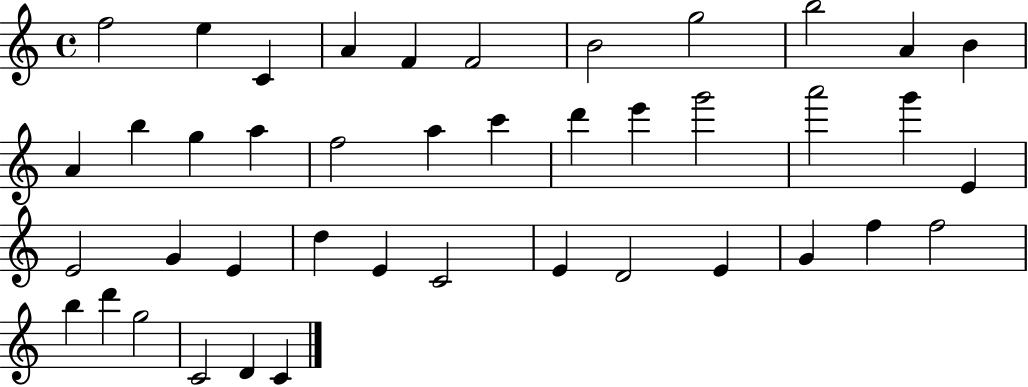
F5/h E5/q C4/q A4/q F4/q F4/h B4/h G5/h B5/h A4/q B4/q A4/q B5/q G5/q A5/q F5/h A5/q C6/q D6/q E6/q G6/h A6/h G6/q E4/q E4/h G4/q E4/q D5/q E4/q C4/h E4/q D4/h E4/q G4/q F5/q F5/h B5/q D6/q G5/h C4/h D4/q C4/q